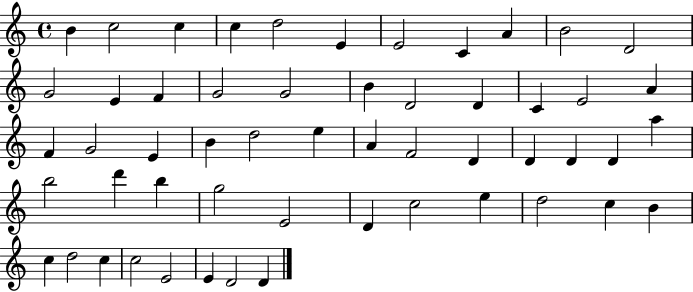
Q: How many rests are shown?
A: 0